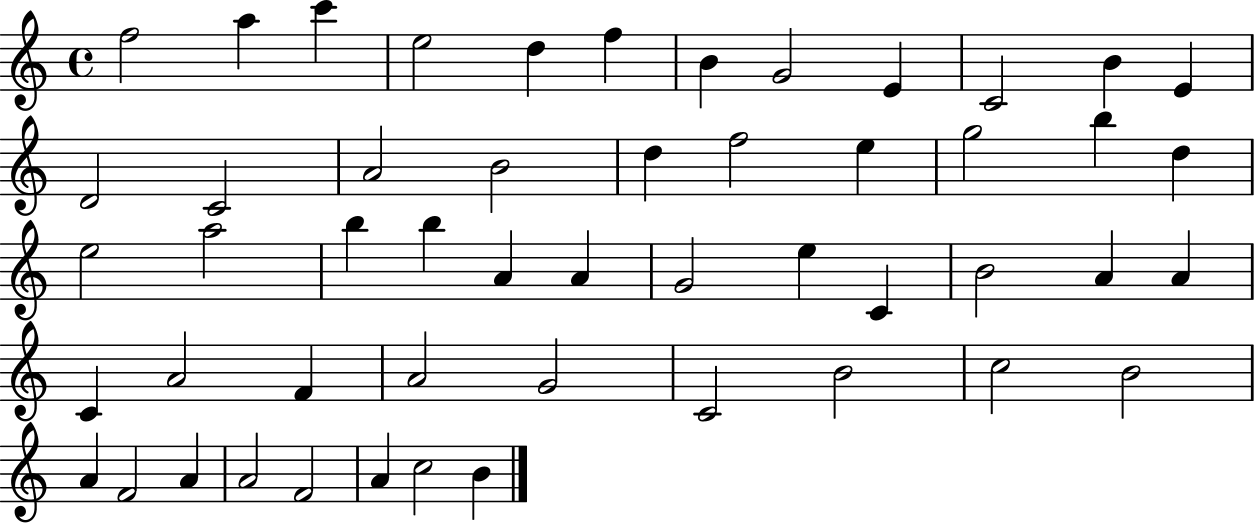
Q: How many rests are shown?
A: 0